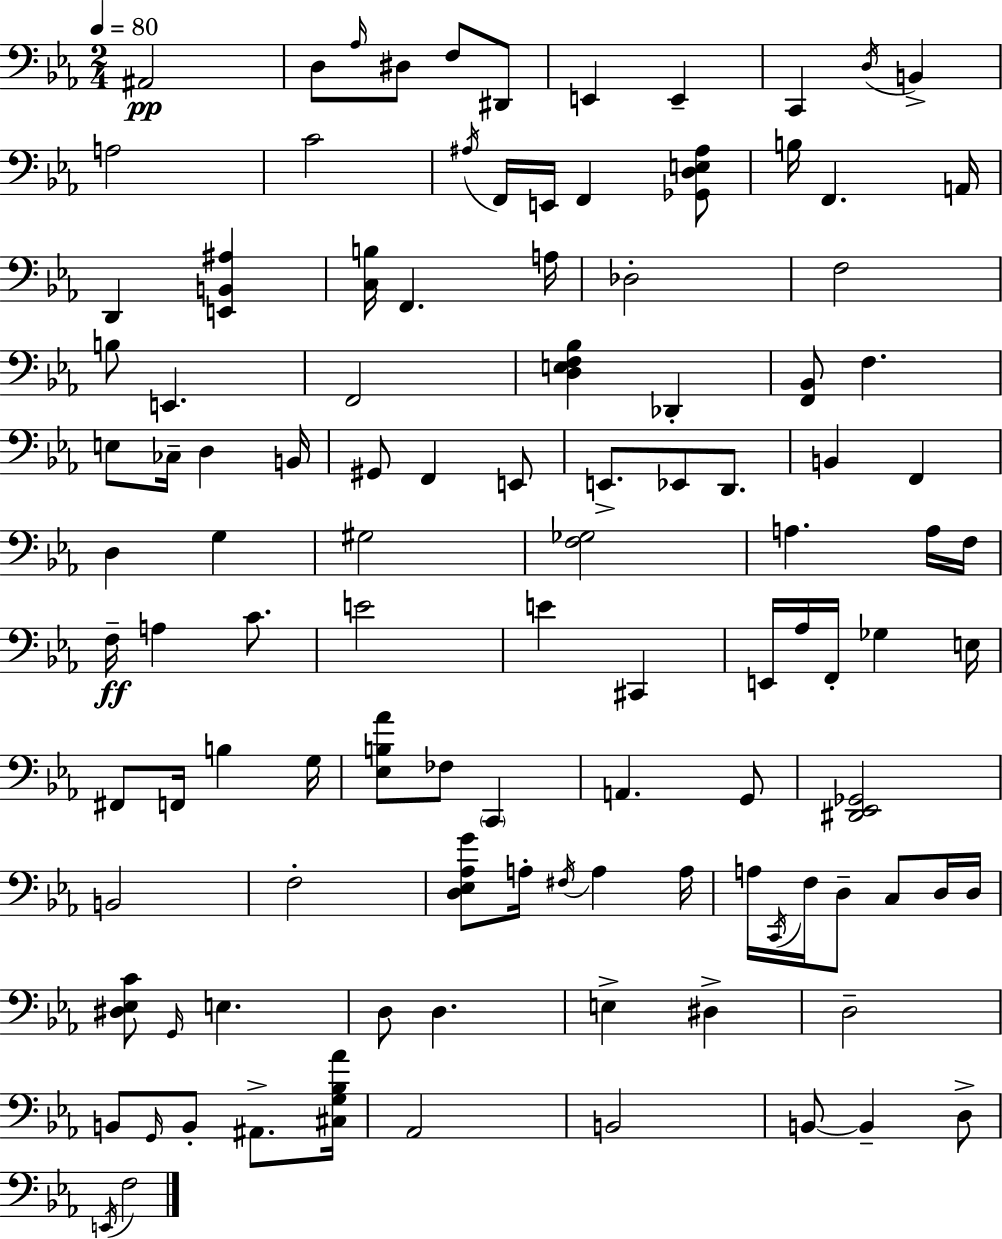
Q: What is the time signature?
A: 2/4